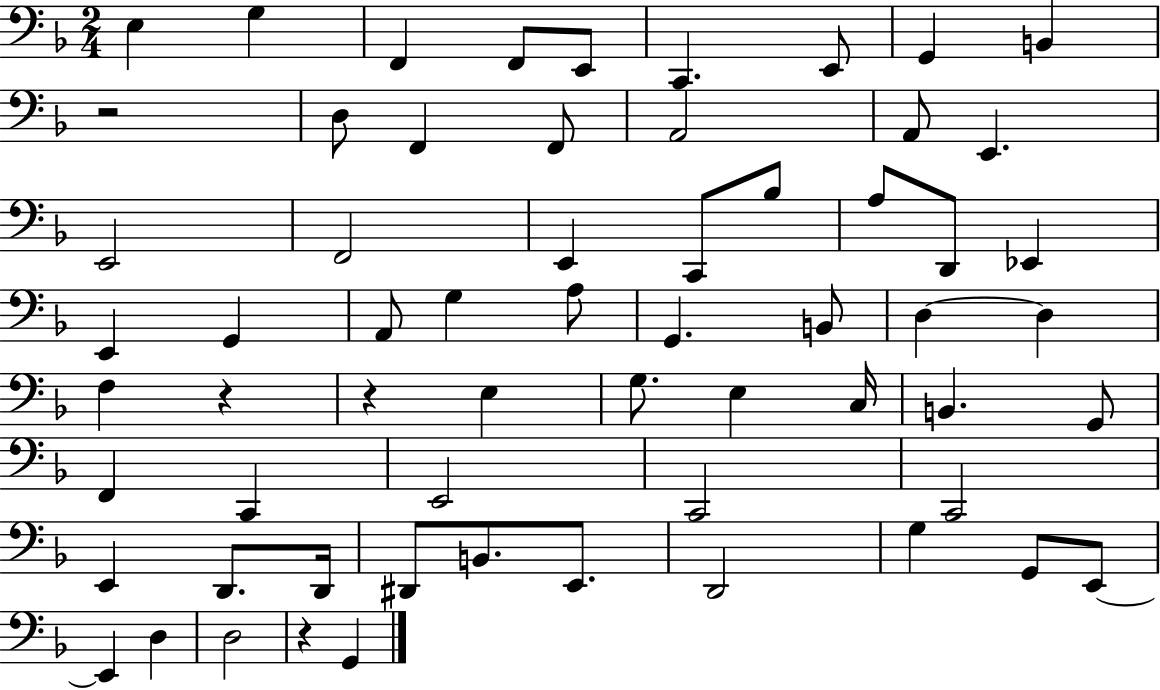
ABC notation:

X:1
T:
M:2/4
L:1/8
K:F clef=bass
E,2 G,2 | F,,2 F,, E,, | C,,3 E,, | G,,2 =B,,2 |
z4 | D, F,,2 F,, | A,,4 | A,, E,,3 |
E,,4 | F,,4 | E,,2 C,, B, | A, D,, _E,,2 |
E,,2 G,,2 | A,, G,2 A, | G,,3 =B,, | D,2- D,2 |
F,2 z2 | z2 E,2 | G,3/2 E,2 C,/2 | =B,,3 G,, |
F,,2 C,,2 | E,,4 | C,,4 | C,,4 |
E,,2 D,,3/2 D,,/2 | ^D,, =B,,3/2 E,,3/2 | D,,4 | G,2 G,, E,,- |
E,,2 D,2 | D,4 | z2 G,,2 |]